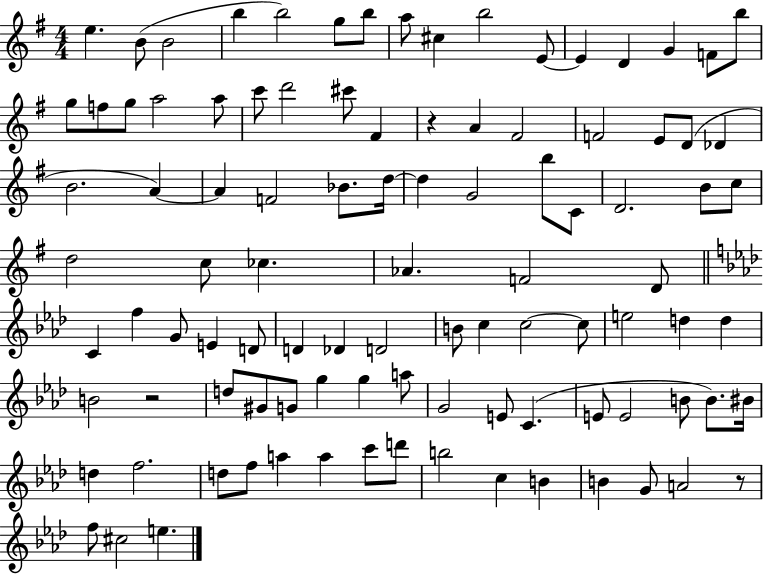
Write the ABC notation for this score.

X:1
T:
M:4/4
L:1/8
K:G
e3 (B B4 | b2 b4) g b | a ^c2 b4 E- | E2 D2 G2 =F b |
g =f g a4 a | c' d'4 ^c' F2 | z2 A2 F4 | =F4 E (D _D2 |
B6 A2-) | A2 =F4 _B3/2 d/2- | d2 G4 b C | D6 B c |
d4 c _c3 | _A3 =F4 D ||
K:Ab
C2 f2 G =E2 =D | =D2 _D2 =D4 | =B c2 c4- c | =e4 =d2 =d2 |
=B4 z4 | =d ^G =G =g2 =g2 =a | G4 =E (C3 | =E =E4 =B =B3/2) ^B/2 |
=d2 f6 | =d f =a2 =a2 c' =d' | =b4 c2 =B2 | =B2 G =A4 z |
f ^c4 =e3 |]